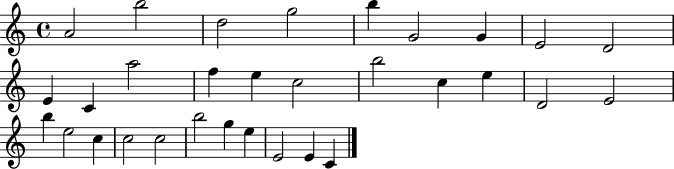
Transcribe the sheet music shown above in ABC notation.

X:1
T:
M:C
L:1/8
K:C
A4 b4 | d4 g4 | b2 G4 G2 | E4 D4 |
E2 C2 a4 | f2 e2 c4 | b4 c2 e2 | D4 E4 |
b2 e4 c2 | c4 c4 | b4 g2 e2 | E4 E2 C2 |]